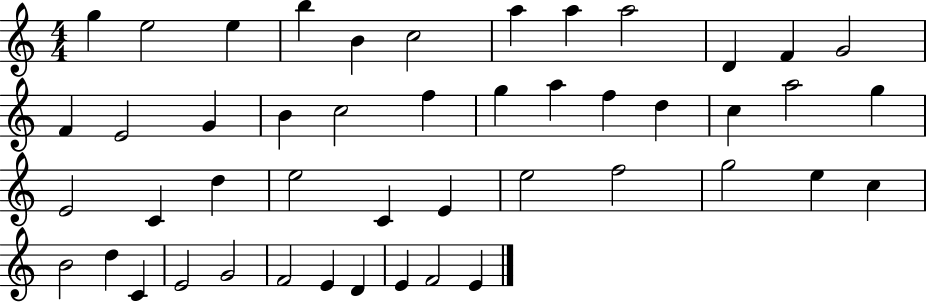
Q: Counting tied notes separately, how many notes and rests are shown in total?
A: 47